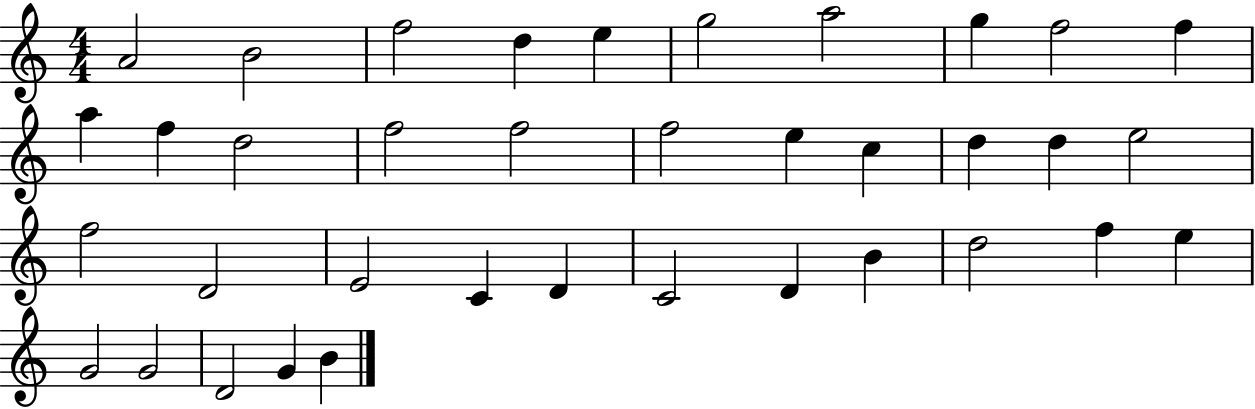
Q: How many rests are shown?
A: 0